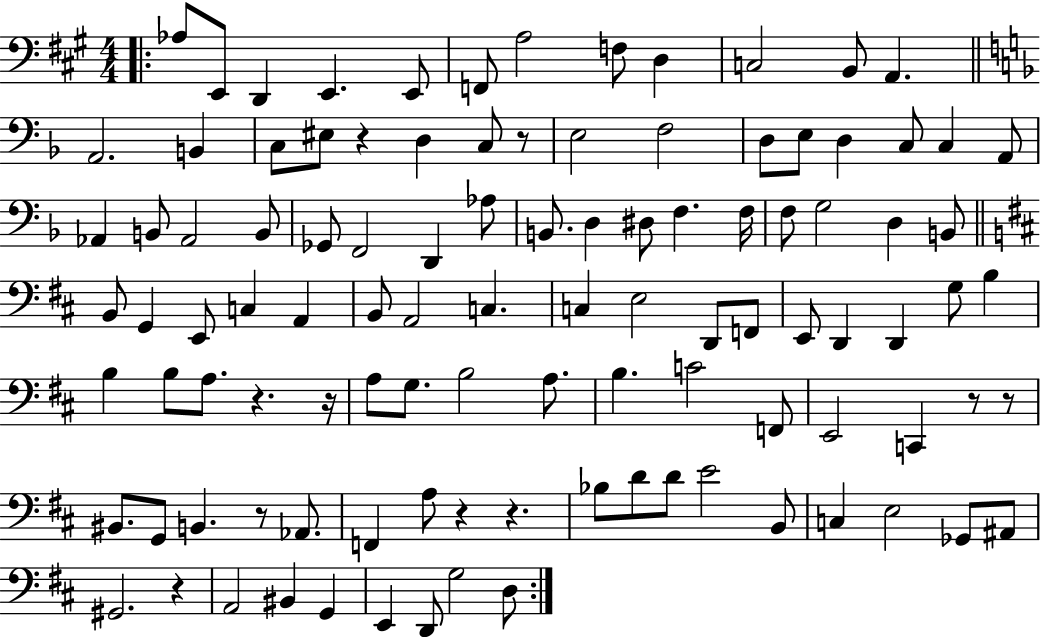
{
  \clef bass
  \numericTimeSignature
  \time 4/4
  \key a \major
  \repeat volta 2 { \bar ".|:" aes8 e,8 d,4 e,4. e,8 | f,8 a2 f8 d4 | c2 b,8 a,4. | \bar "||" \break \key d \minor a,2. b,4 | c8 eis8 r4 d4 c8 r8 | e2 f2 | d8 e8 d4 c8 c4 a,8 | \break aes,4 b,8 aes,2 b,8 | ges,8 f,2 d,4 aes8 | b,8. d4 dis8 f4. f16 | f8 g2 d4 b,8 | \break \bar "||" \break \key b \minor b,8 g,4 e,8 c4 a,4 | b,8 a,2 c4. | c4 e2 d,8 f,8 | e,8 d,4 d,4 g8 b4 | \break b4 b8 a8. r4. r16 | a8 g8. b2 a8. | b4. c'2 f,8 | e,2 c,4 r8 r8 | \break bis,8. g,8 b,4. r8 aes,8. | f,4 a8 r4 r4. | bes8 d'8 d'8 e'2 b,8 | c4 e2 ges,8 ais,8 | \break gis,2. r4 | a,2 bis,4 g,4 | e,4 d,8 g2 d8 | }
}